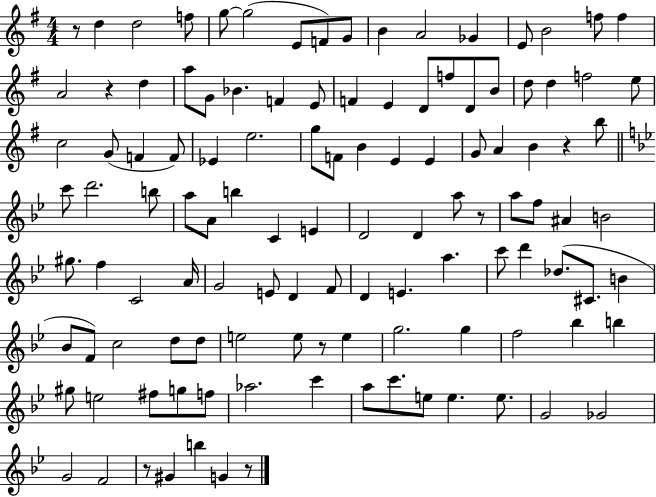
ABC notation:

X:1
T:
M:4/4
L:1/8
K:G
z d2 d4 =f | g- (g4 E =F) G | B2 A4 _G2 | E B4 =f =f2 |
A4 z2 d2 | a G _B3 =F2 E | =F2 E2 D =f D B | d d2 =f4 e |
c4 (G =F2 =F) | _E2 =e6 | g =F B2 E2 E2 | G A2 B2 z2 b ||
K:Bb
c' d'6 =b | a A =b2 C2 =E2 | D4 D2 a z | a f ^A2 =B4 |
^g3/2 f2 C4 A/2 | G4 =E D2 F | D2 =E3 a3 | c' d'2 (_d3/2 ^C3/2 =B2 |
B F) c4 d d | =e4 =e z =e2 | g6 g2 | f4 b2 =b2 |
^g =e4 ^f =g =f | _a6 c'2 | a c'3/2 =e =e3 =e3/2 | G4 _G4 |
G4 F4 | z ^G2 =b2 =G2 z |]